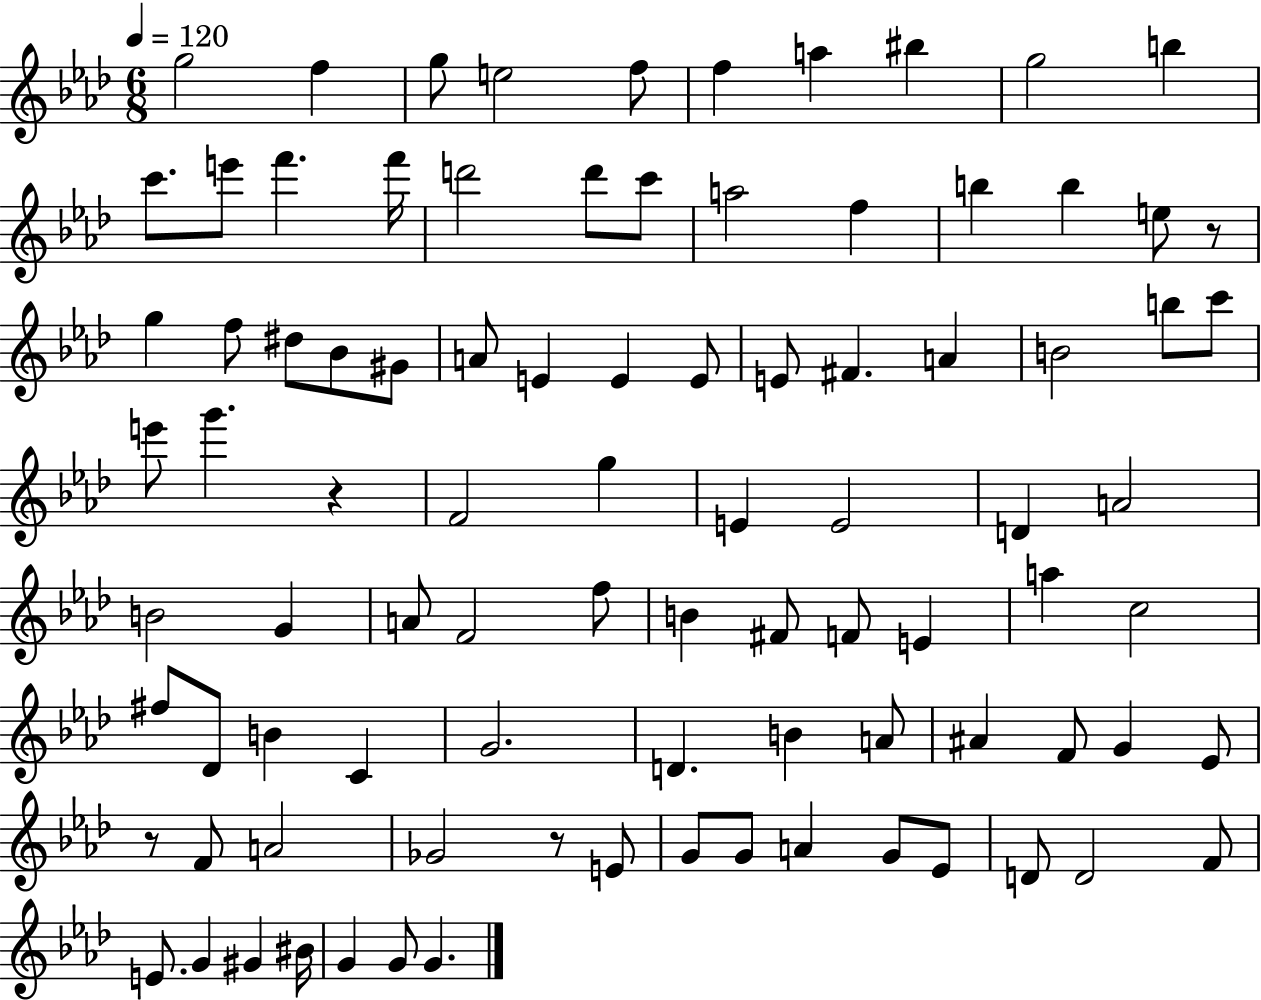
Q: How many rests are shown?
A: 4